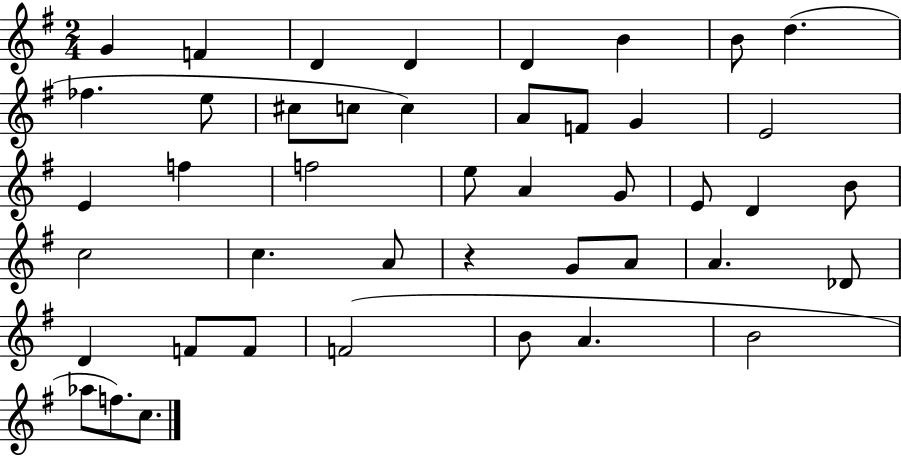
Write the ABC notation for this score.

X:1
T:
M:2/4
L:1/8
K:G
G2 =F2 | D2 D2 | D2 B2 | B (d3 |
_f3 e | ^c =c =c2) | A =F G2 | E4 |
E2 =f2 | =f4 | e A2 G | E D2 B |
c4 | c3 A | z2 G A | A3 _D |
D2 =F =F | (=F4 | B A3 | B4 |
_a =f3/2) c3/2 |]